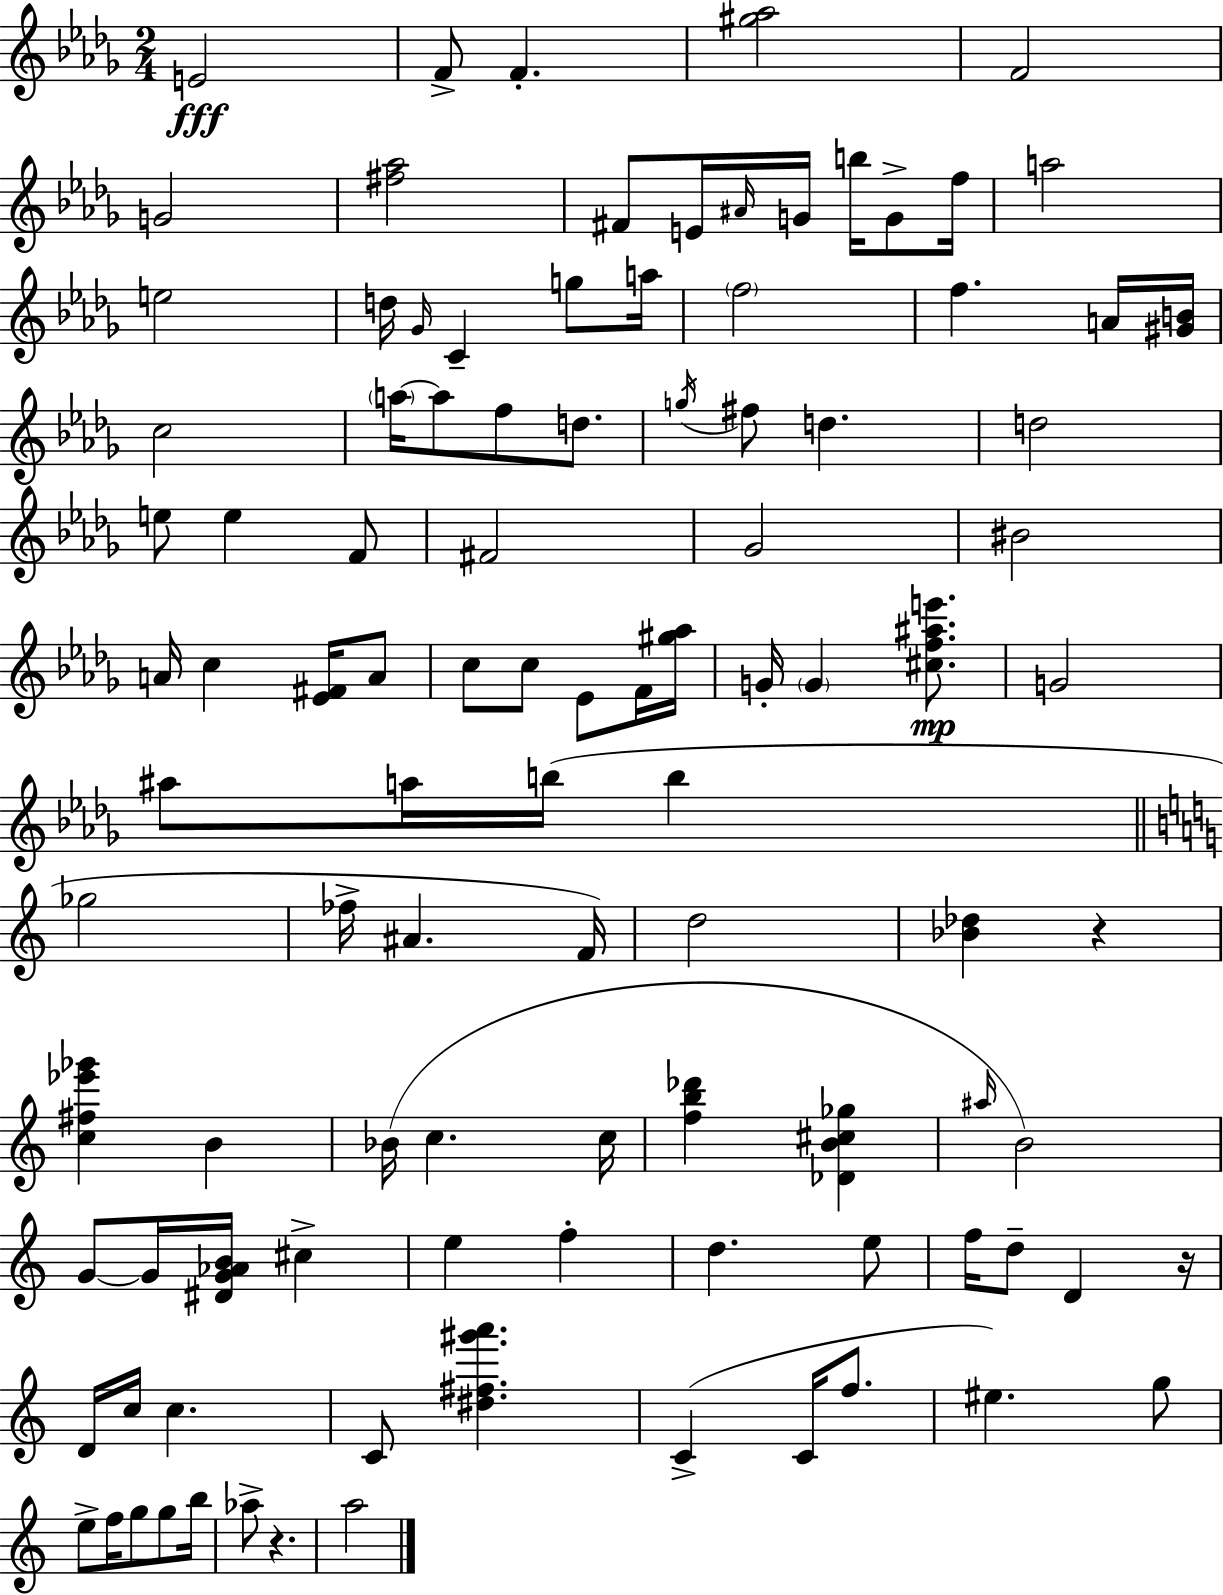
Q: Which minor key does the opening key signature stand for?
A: Bb minor